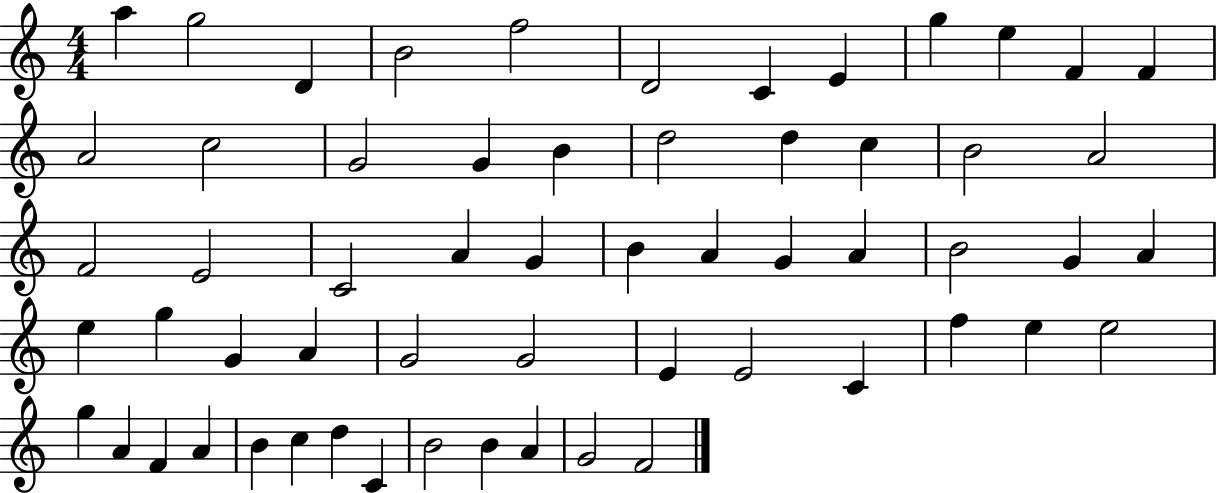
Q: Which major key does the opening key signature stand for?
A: C major